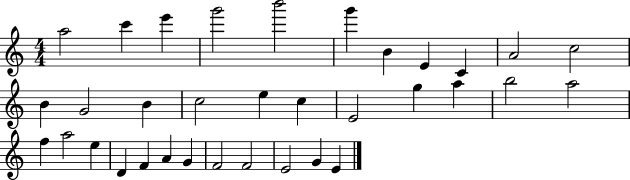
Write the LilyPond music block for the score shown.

{
  \clef treble
  \numericTimeSignature
  \time 4/4
  \key c \major
  a''2 c'''4 e'''4 | g'''2 b'''2 | g'''4 b'4 e'4 c'4 | a'2 c''2 | \break b'4 g'2 b'4 | c''2 e''4 c''4 | e'2 g''4 a''4 | b''2 a''2 | \break f''4 a''2 e''4 | d'4 f'4 a'4 g'4 | f'2 f'2 | e'2 g'4 e'4 | \break \bar "|."
}